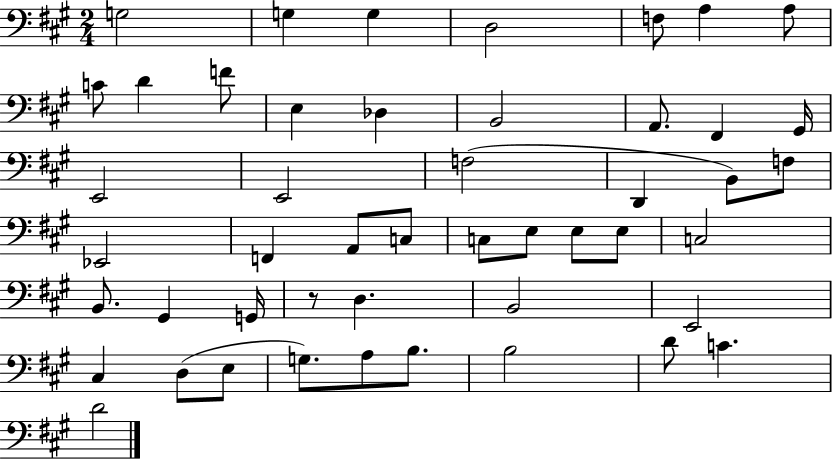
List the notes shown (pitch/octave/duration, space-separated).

G3/h G3/q G3/q D3/h F3/e A3/q A3/e C4/e D4/q F4/e E3/q Db3/q B2/h A2/e. F#2/q G#2/s E2/h E2/h F3/h D2/q B2/e F3/e Eb2/h F2/q A2/e C3/e C3/e E3/e E3/e E3/e C3/h B2/e. G#2/q G2/s R/e D3/q. B2/h E2/h C#3/q D3/e E3/e G3/e. A3/e B3/e. B3/h D4/e C4/q. D4/h